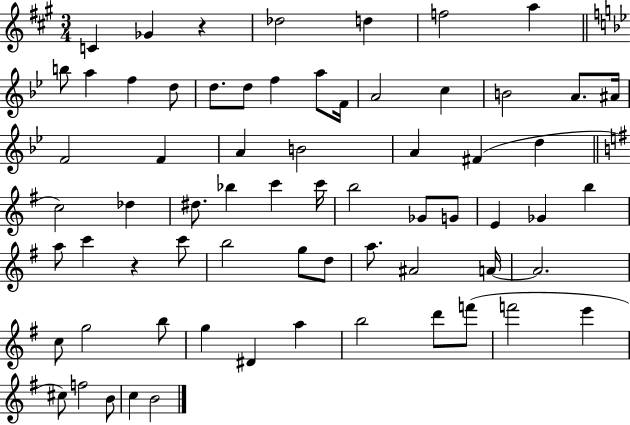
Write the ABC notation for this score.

X:1
T:
M:3/4
L:1/8
K:A
=C2 _G2 z2 | _d4 =d2 | =f4 a2 ||
K:Gm
=b a2 f2 d | d3/2 d f2 a F/2 | A4 c2 | =B4 A3/2 ^A/2 |
F4 F2 | A2 =B4 | A2 (^F2 d2 ||
K:G
c4) _d2 | ^d3/2 _b2 c'2 c'/2 | b4 _G =G | E2 _G2 b2 |
a c'2 z2 c' | b4 g d | a3/2 ^A4 =A/2- | A6 |
c g4 b | g2 ^D2 a2 | b4 d' (=f' | =f'4 e'2 |
^c) =f4 B | c2 B4 |]